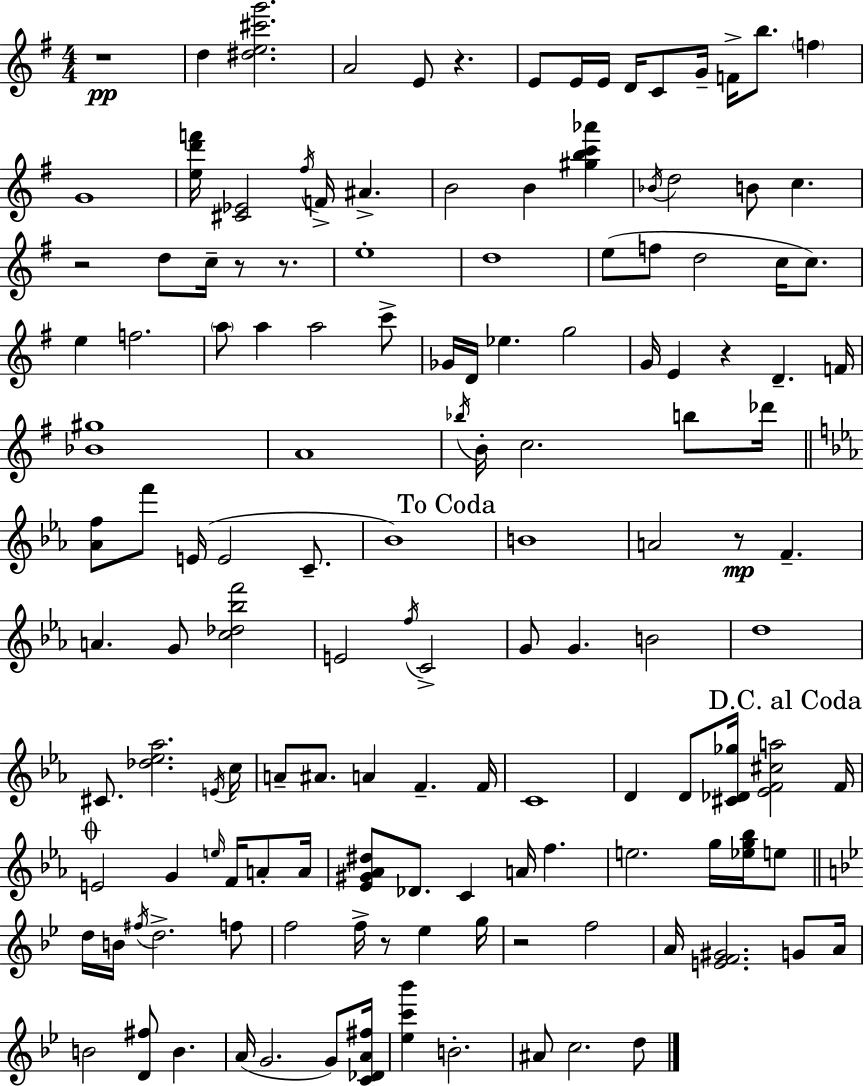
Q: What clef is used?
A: treble